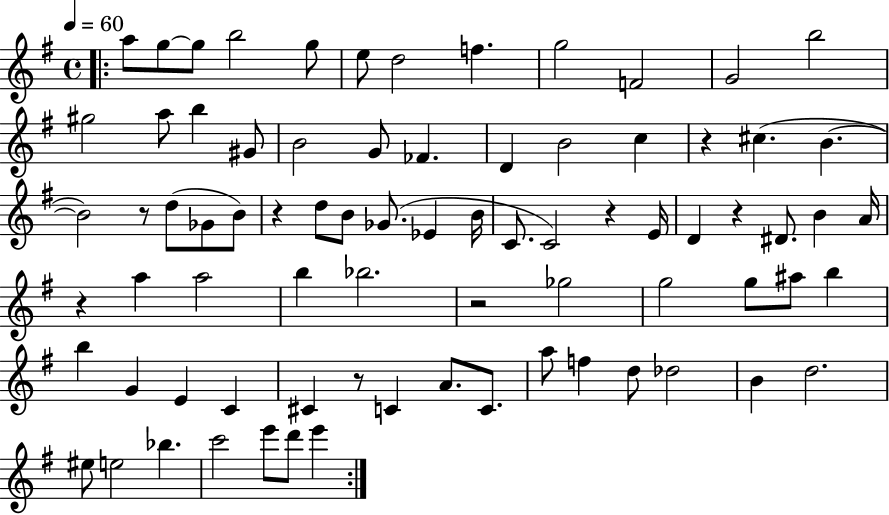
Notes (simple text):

A5/e G5/e G5/e B5/h G5/e E5/e D5/h F5/q. G5/h F4/h G4/h B5/h G#5/h A5/e B5/q G#4/e B4/h G4/e Fb4/q. D4/q B4/h C5/q R/q C#5/q. B4/q. B4/h R/e D5/e Gb4/e B4/e R/q D5/e B4/e Gb4/e. Eb4/q B4/s C4/e. C4/h R/q E4/s D4/q R/q D#4/e. B4/q A4/s R/q A5/q A5/h B5/q Bb5/h. R/h Gb5/h G5/h G5/e A#5/e B5/q B5/q G4/q E4/q C4/q C#4/q R/e C4/q A4/e. C4/e. A5/e F5/q D5/e Db5/h B4/q D5/h. E#5/e E5/h Bb5/q. C6/h E6/e D6/e E6/q